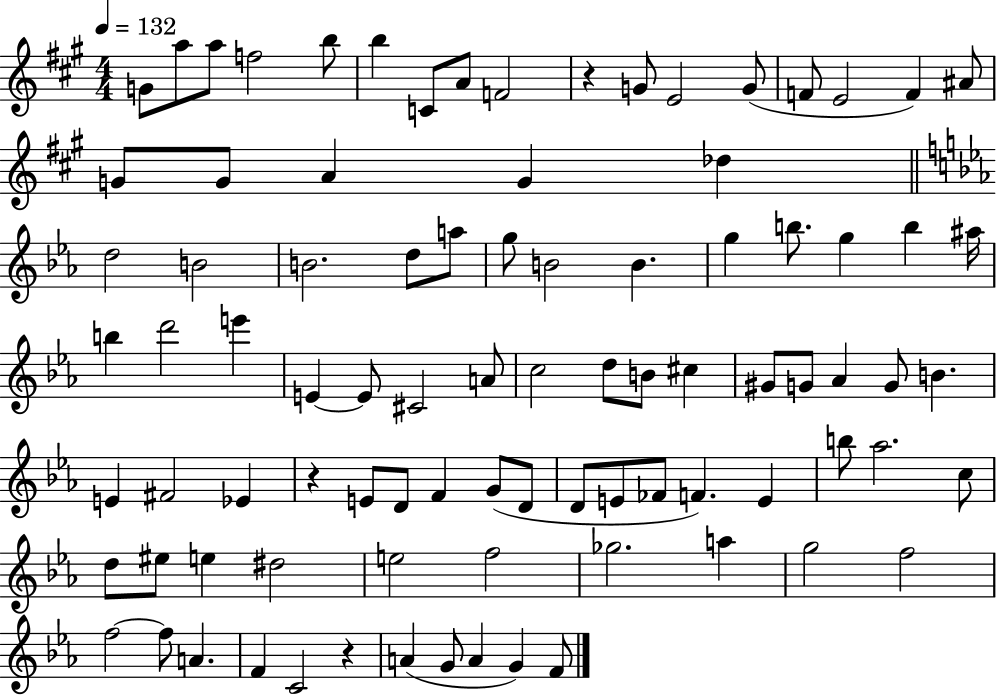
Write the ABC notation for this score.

X:1
T:
M:4/4
L:1/8
Q:1/4=132
K:A
=G a a =f4 b | b2 =C A =F4 | z2 =G E4 (=G | =F E4 =F2) ^A |
=G =G A2 =G2 _d2 ||
K:Eb
d4 =B4 | =B6 d =a | g =B4 =B3 | g2 =b3/2 g2 =b2 ^a/2 |
=b2 d'4 =e'2 | =E2- =E ^C4 =A | c4 d =B ^c2 | ^G =G A2 =G =B3 |
=E2 ^F4 _E2 | z2 =E D F2 (G D | D =E _F =F3) =E2 | =b a6 c |
d ^e =e2 ^d4 | =e4 f4 | _g6 =a2 | g4 f4 |
f4- f =A3 | F2 C4 z2 | (=A2 G =A2 G2) F |]